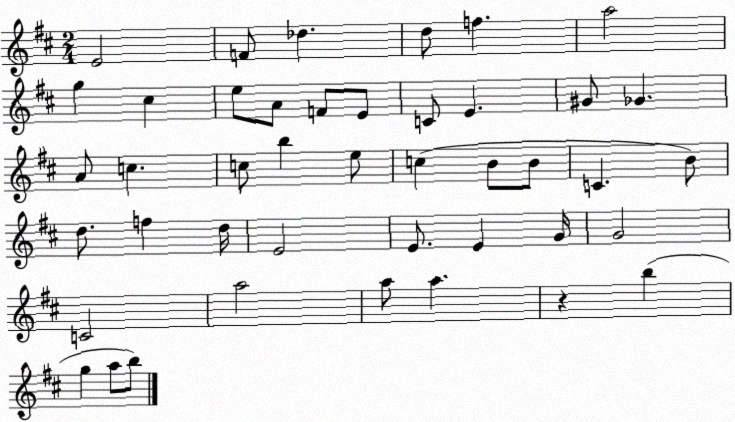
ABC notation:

X:1
T:
M:2/4
L:1/8
K:D
E4 | =F _d3 | d =f3 | a4 |
g2 c2 | e A =F E | =C E3 | ^G _G3 |
A =c3 | =c b2 e | (=c2 B B | =C3 B) |
d3/2 =f2 d/2 | E4 | E3/2 E2 G/2 | G4 |
=C4 | a4 | a a3 | z2 (b2 |
g2 a b) |]